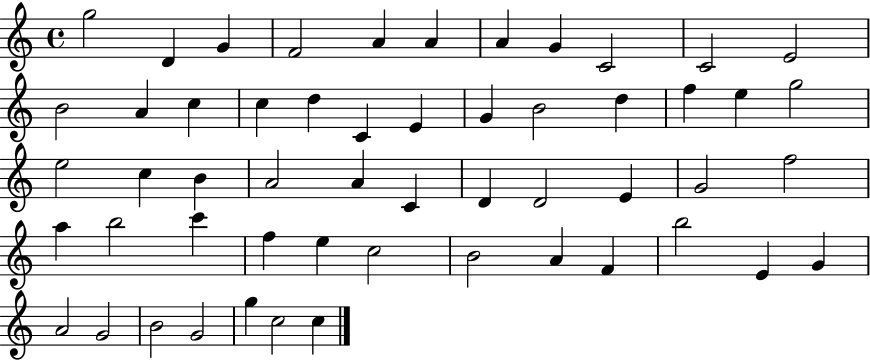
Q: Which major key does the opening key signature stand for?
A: C major